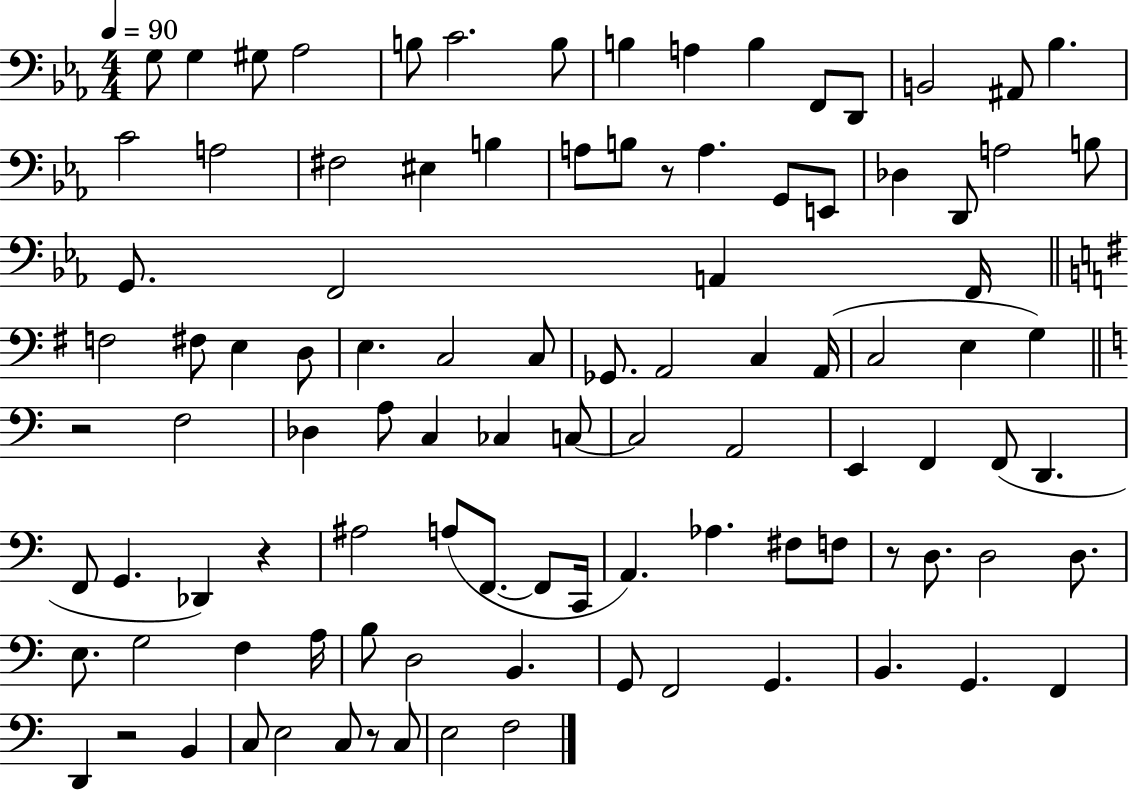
X:1
T:
M:4/4
L:1/8
Q:1/4=90
K:Eb clef=bass
G, G,2 ^G, A,4 | =B, C6 =B, | =B,2 =A,2 =B,2 F,, D,, | =B,,4 ^A,, _B,3 |
C4 =A,4 | ^F,4 ^E,2 =B,2 | =A, =B, z =A,3 G,, =E,, | _D,2 =D,, =A,4 =B, |
G,,3/2 F,,4 =A,,2 F,,/2 ||
K:Em clef=bass
=F,4 ^F, E,2 D, | E,3 C,4 C, | _G,,3/2 A,,4 C,2 (A,,/2 | C,4 E,2 G,2) ||
K:C clef=bass
z4 F,4 | _D,2 A, C,2 _C,2 =C,- | C,4 A,,4 | E,,2 F,,2 (F,, D,,3 |
F,, G,,3 _D,,2) z2 | ^A,4 (=A, F,,3/2- F,, C,,/2 | A,,3) _A,3 ^F, =F, | z D,3/2 D,4 D,3/2 |
E,3/2 G,4 F,2 A,/2 | B, D,4 B,,3 | G,, F,,4 G,,3 | B,,3 G,,3 F,,2 |
D,,2 z4 B,,2 | C, E,4 C, z C, | E,4 F,4 |]